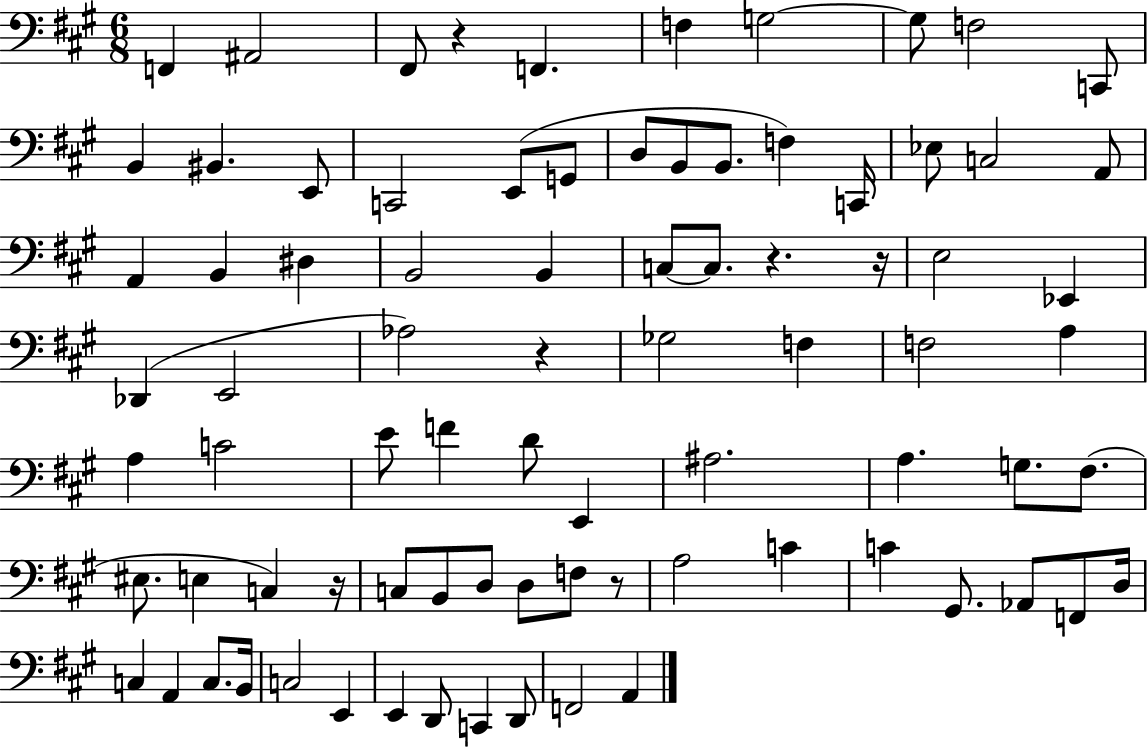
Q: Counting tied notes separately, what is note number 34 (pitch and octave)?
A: E2